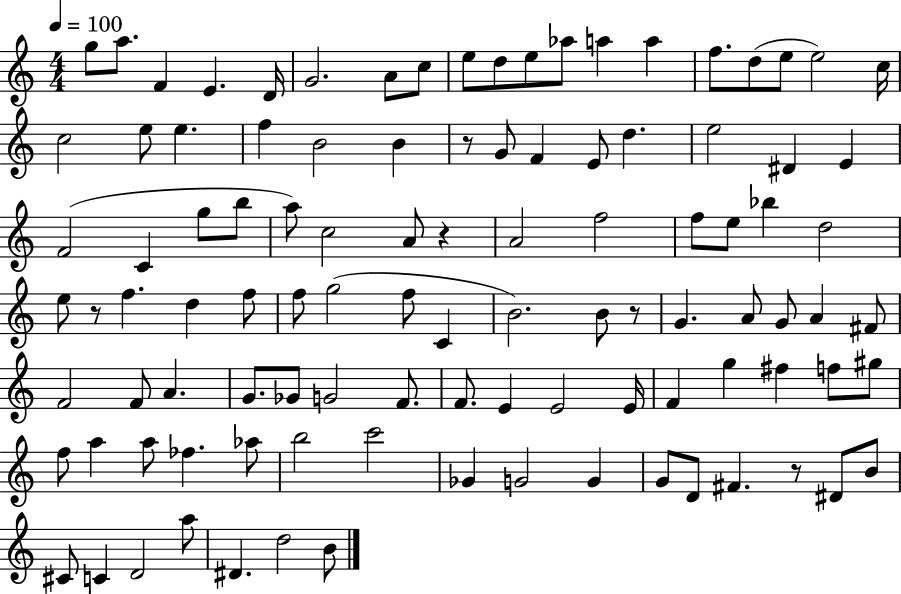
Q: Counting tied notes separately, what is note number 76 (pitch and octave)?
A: G#5